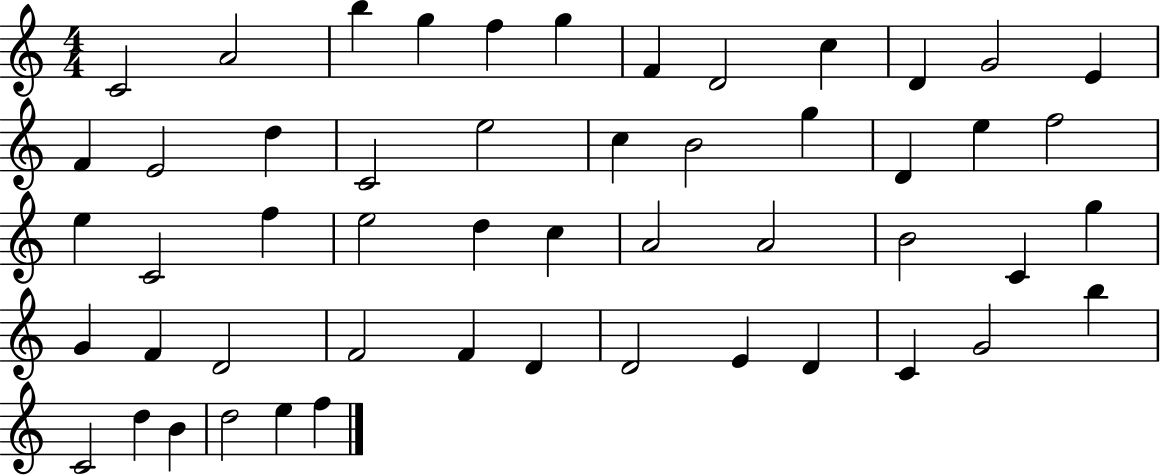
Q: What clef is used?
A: treble